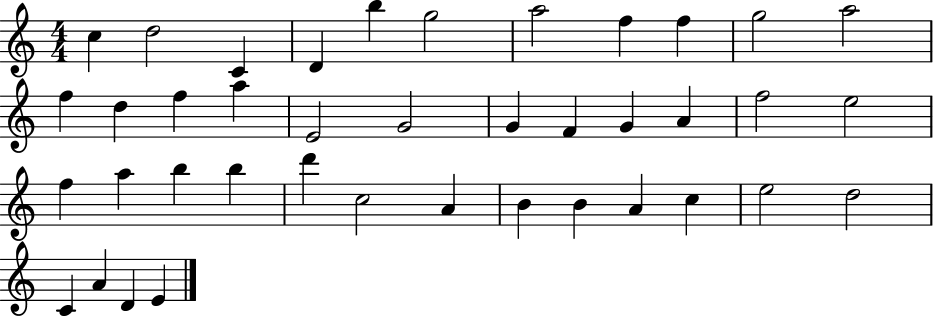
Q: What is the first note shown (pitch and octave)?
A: C5